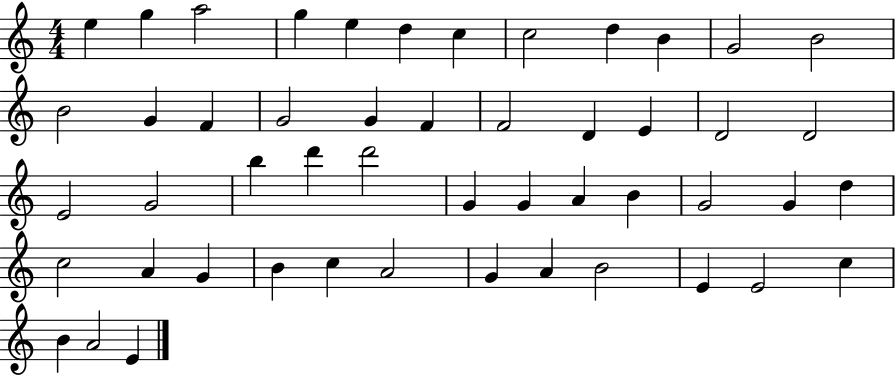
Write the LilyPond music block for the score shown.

{
  \clef treble
  \numericTimeSignature
  \time 4/4
  \key c \major
  e''4 g''4 a''2 | g''4 e''4 d''4 c''4 | c''2 d''4 b'4 | g'2 b'2 | \break b'2 g'4 f'4 | g'2 g'4 f'4 | f'2 d'4 e'4 | d'2 d'2 | \break e'2 g'2 | b''4 d'''4 d'''2 | g'4 g'4 a'4 b'4 | g'2 g'4 d''4 | \break c''2 a'4 g'4 | b'4 c''4 a'2 | g'4 a'4 b'2 | e'4 e'2 c''4 | \break b'4 a'2 e'4 | \bar "|."
}